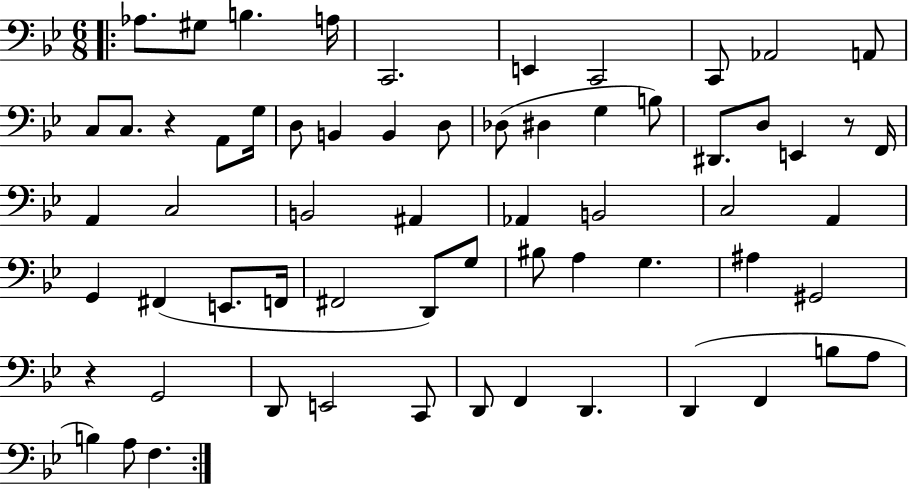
Ab3/e. G#3/e B3/q. A3/s C2/h. E2/q C2/h C2/e Ab2/h A2/e C3/e C3/e. R/q A2/e G3/s D3/e B2/q B2/q D3/e Db3/e D#3/q G3/q B3/e D#2/e. D3/e E2/q R/e F2/s A2/q C3/h B2/h A#2/q Ab2/q B2/h C3/h A2/q G2/q F#2/q E2/e. F2/s F#2/h D2/e G3/e B#3/e A3/q G3/q. A#3/q G#2/h R/q G2/h D2/e E2/h C2/e D2/e F2/q D2/q. D2/q F2/q B3/e A3/e B3/q A3/e F3/q.